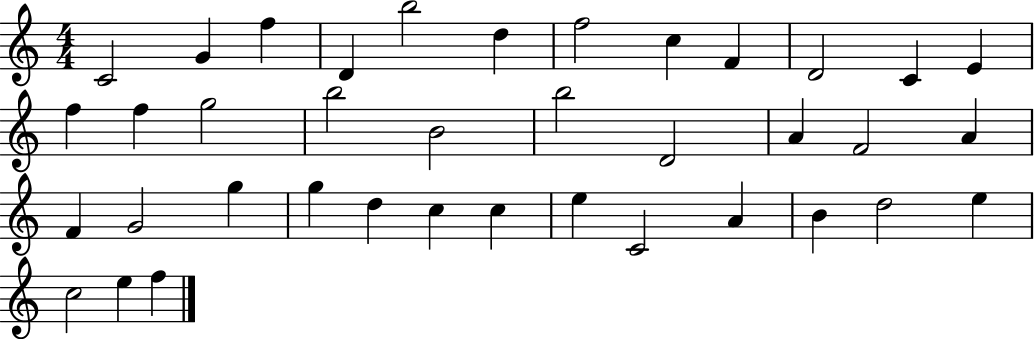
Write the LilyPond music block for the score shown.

{
  \clef treble
  \numericTimeSignature
  \time 4/4
  \key c \major
  c'2 g'4 f''4 | d'4 b''2 d''4 | f''2 c''4 f'4 | d'2 c'4 e'4 | \break f''4 f''4 g''2 | b''2 b'2 | b''2 d'2 | a'4 f'2 a'4 | \break f'4 g'2 g''4 | g''4 d''4 c''4 c''4 | e''4 c'2 a'4 | b'4 d''2 e''4 | \break c''2 e''4 f''4 | \bar "|."
}